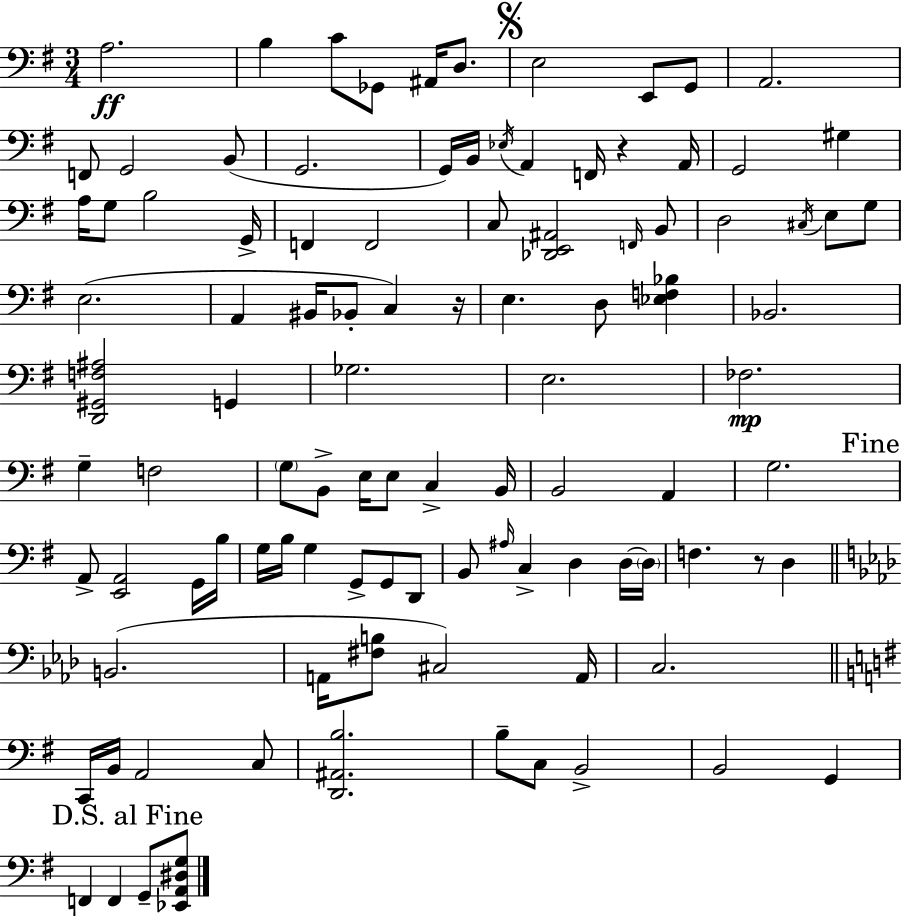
X:1
T:
M:3/4
L:1/8
K:G clef=bass
!ff!A,6 | B,2 C _G,, ^A,,/2 D,3/2 !segno!| E,4 E,, G,, | A,,6 |
=F,, G,,4 (B,, | G,,6 | G,,/2) B,,/2 {/_E,/2} A,,2 =F,,/2 z2 A,,/2 | G,,4 ^G,2 |
A,/2 G, B,4 !accent!G,,/2 | =F,,2 =F,,4 | C, [_D,,E,,^A,,]4 {=F,,/2} B,, | D,4 {/^C,/2} E, G, |
(E,6 | A,,2 ^B,,/2 ._B,, C,2) z/2 | E,3 D, [_E,=F,_B,]2 | _B,,6 |
[D,,^G,,=F,^A,]4 =G,,2 | _G,6 | E,6 | !mp!_F,6 |
!tenuto!G,2 =F,4 | G, !accent!B,, E,/2 E, !accent!C,2 B,,/2 | B,,4 A,,2 | G,6 "^Fine"|
!accent!A,, [E,,A,,]4 G,,/2 B,/2 | G,/2 B,/2 G,2 !accent!G,, G,, D,, | B,, {^A,/2} !accent!C,2 D,2 D,/2- D,/2 | =F,3 z D,2 ||
K:Ab clef=bass
(=B,,6 | =A,,/2 [^F,=B,] ^C,4) =A,,/2 | C,6 ||
K:G clef=bass
C,,/2 B,,/2 A,,4 C, | [D,,^A,,B,]6 | !tenuto!B, C, !accent!B,,4 | B,,4 G,,2 |
=F,,2 =F,,2 !tenuto!G,, [_E,,A,,^D,G,] "^D.S. al Fine"|]